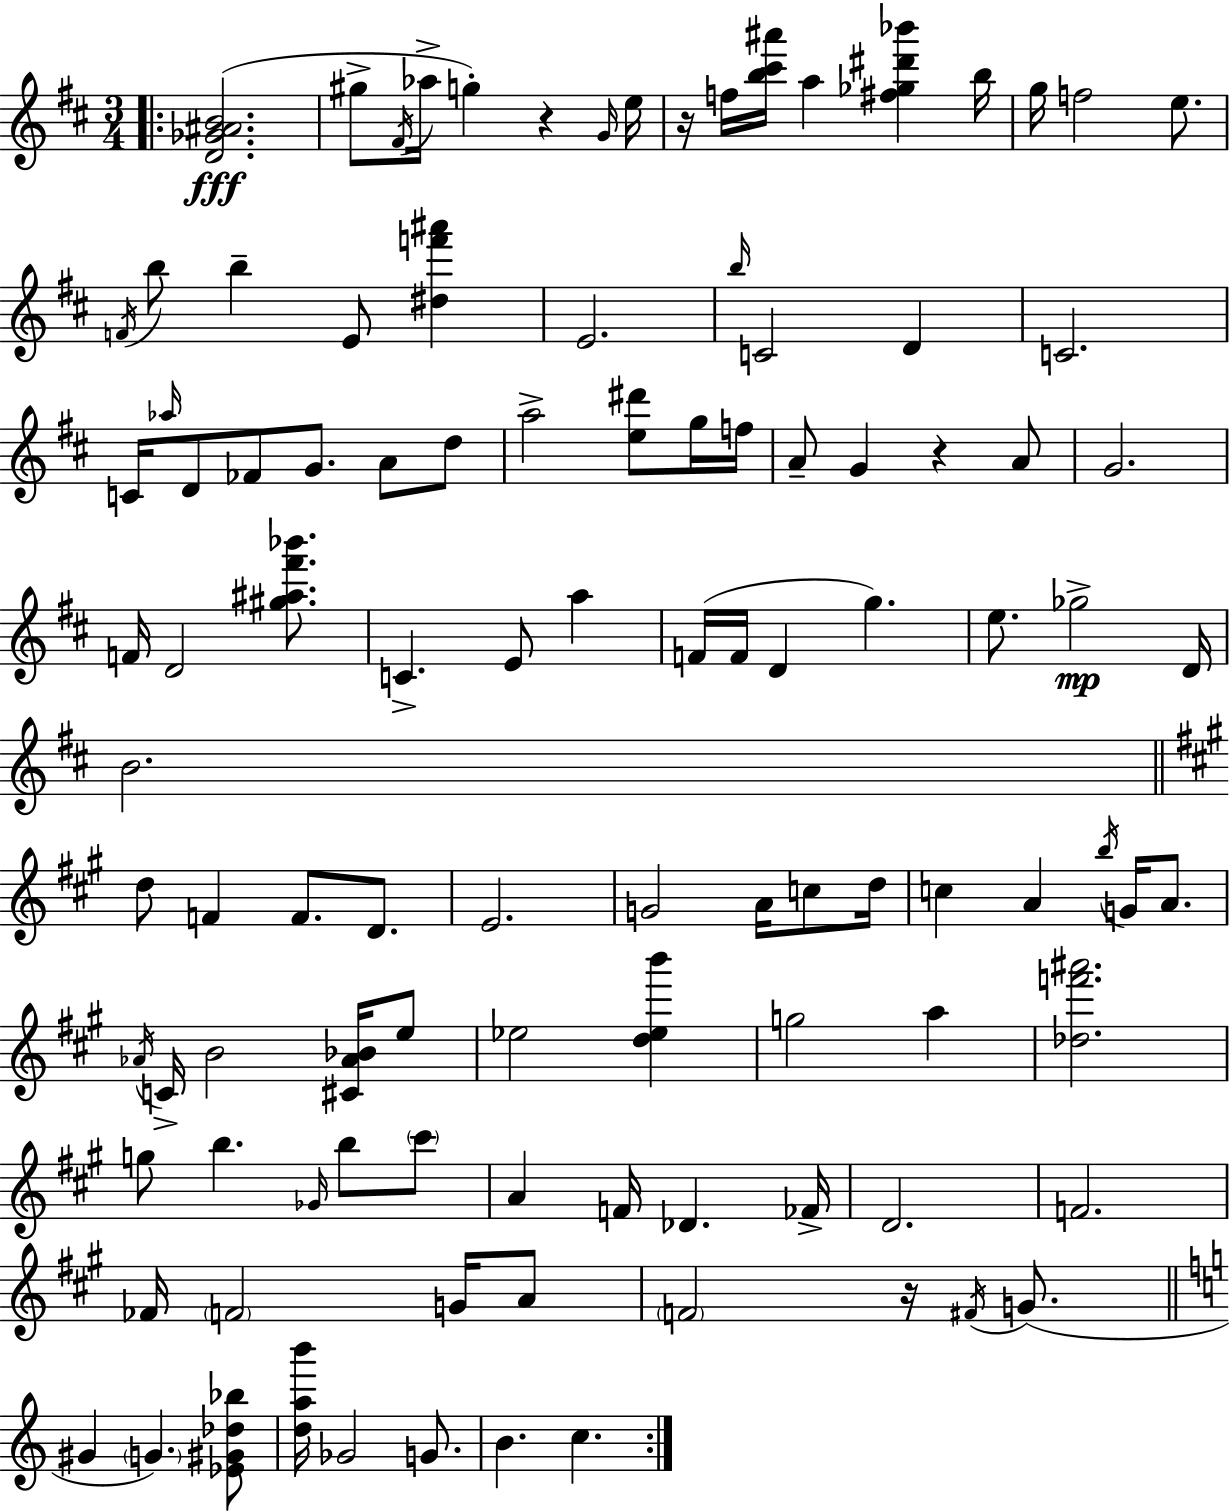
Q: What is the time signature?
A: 3/4